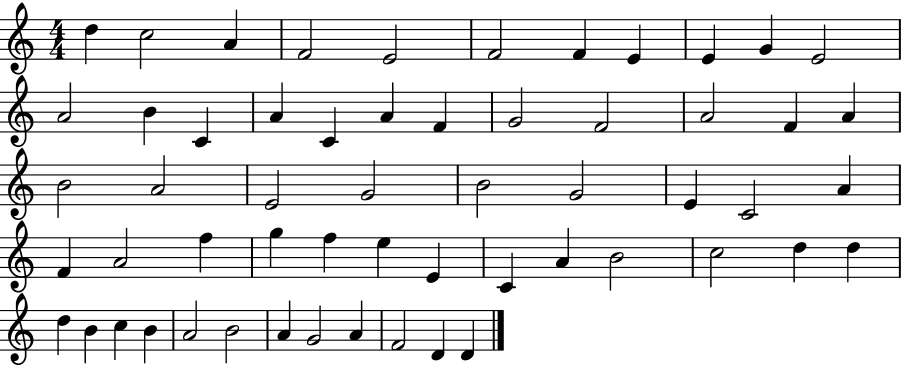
{
  \clef treble
  \numericTimeSignature
  \time 4/4
  \key c \major
  d''4 c''2 a'4 | f'2 e'2 | f'2 f'4 e'4 | e'4 g'4 e'2 | \break a'2 b'4 c'4 | a'4 c'4 a'4 f'4 | g'2 f'2 | a'2 f'4 a'4 | \break b'2 a'2 | e'2 g'2 | b'2 g'2 | e'4 c'2 a'4 | \break f'4 a'2 f''4 | g''4 f''4 e''4 e'4 | c'4 a'4 b'2 | c''2 d''4 d''4 | \break d''4 b'4 c''4 b'4 | a'2 b'2 | a'4 g'2 a'4 | f'2 d'4 d'4 | \break \bar "|."
}